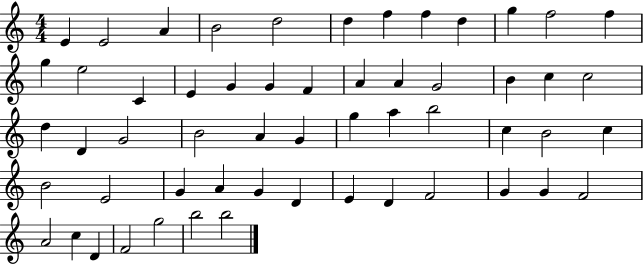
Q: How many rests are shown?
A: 0